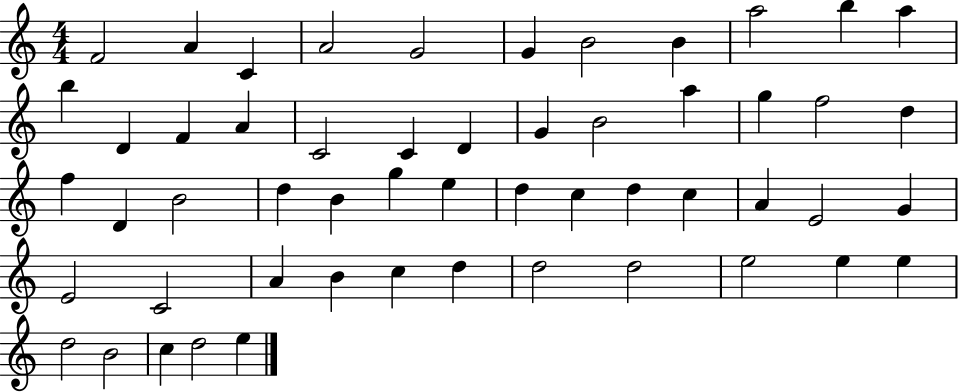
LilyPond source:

{
  \clef treble
  \numericTimeSignature
  \time 4/4
  \key c \major
  f'2 a'4 c'4 | a'2 g'2 | g'4 b'2 b'4 | a''2 b''4 a''4 | \break b''4 d'4 f'4 a'4 | c'2 c'4 d'4 | g'4 b'2 a''4 | g''4 f''2 d''4 | \break f''4 d'4 b'2 | d''4 b'4 g''4 e''4 | d''4 c''4 d''4 c''4 | a'4 e'2 g'4 | \break e'2 c'2 | a'4 b'4 c''4 d''4 | d''2 d''2 | e''2 e''4 e''4 | \break d''2 b'2 | c''4 d''2 e''4 | \bar "|."
}